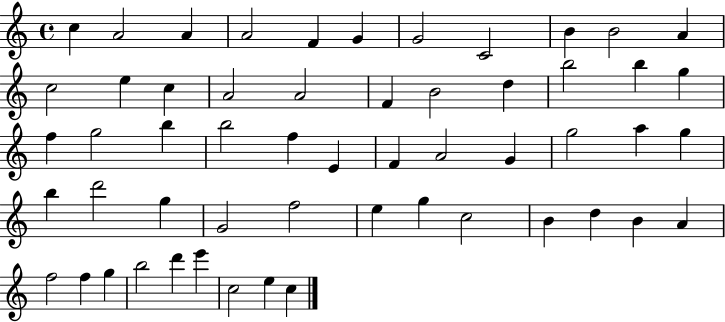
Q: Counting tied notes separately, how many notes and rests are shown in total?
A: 55